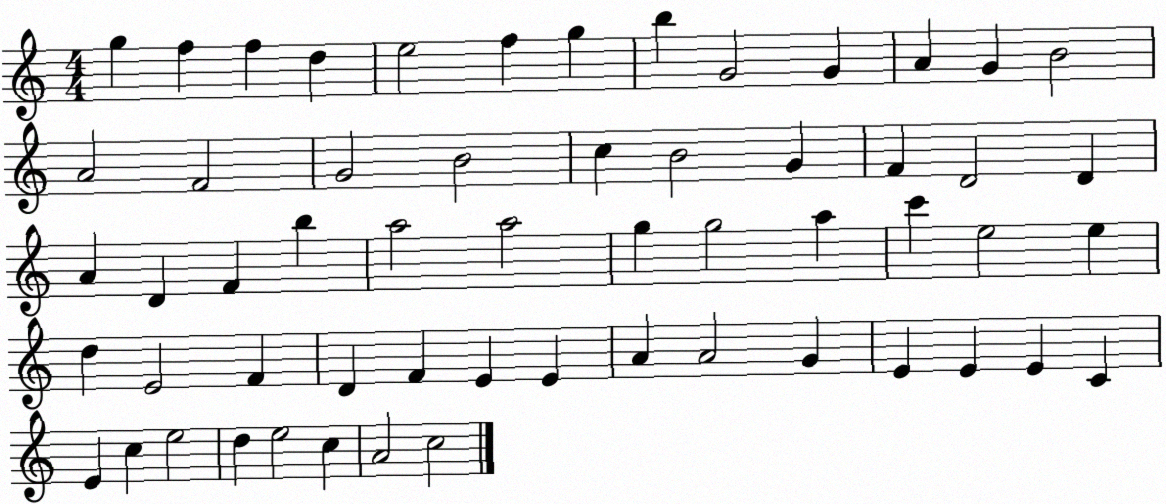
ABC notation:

X:1
T:
M:4/4
L:1/8
K:C
g2 f2 f2 d2 | e4 f2 g2 | b2 G4 G2 | A2 G2 B4 |
A4 F4 | G4 B4 | c2 B4 G2 | F2 D4 D2 |
A2 D2 F2 b2 | a4 a4 | g2 g4 a2 | c'2 e4 e2 |
d2 E4 F2 | D2 F2 E2 E2 | A2 A4 G2 | E2 E2 E2 C2 |
E2 c2 e4 | d2 e4 c2 | A4 c4 |]